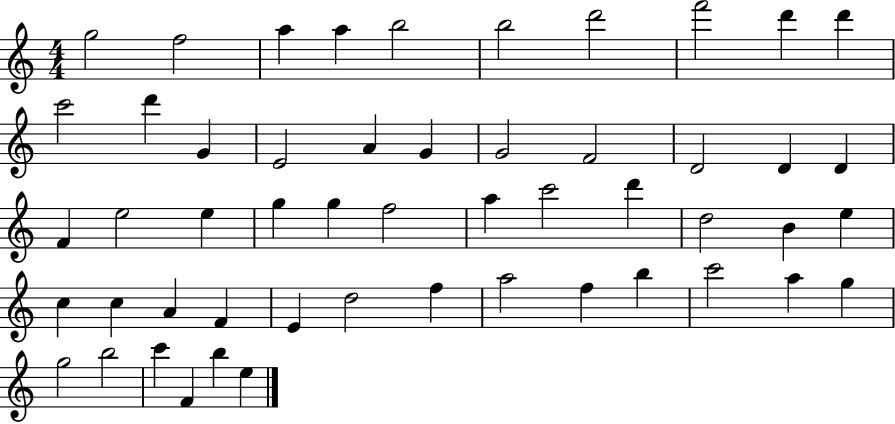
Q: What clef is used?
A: treble